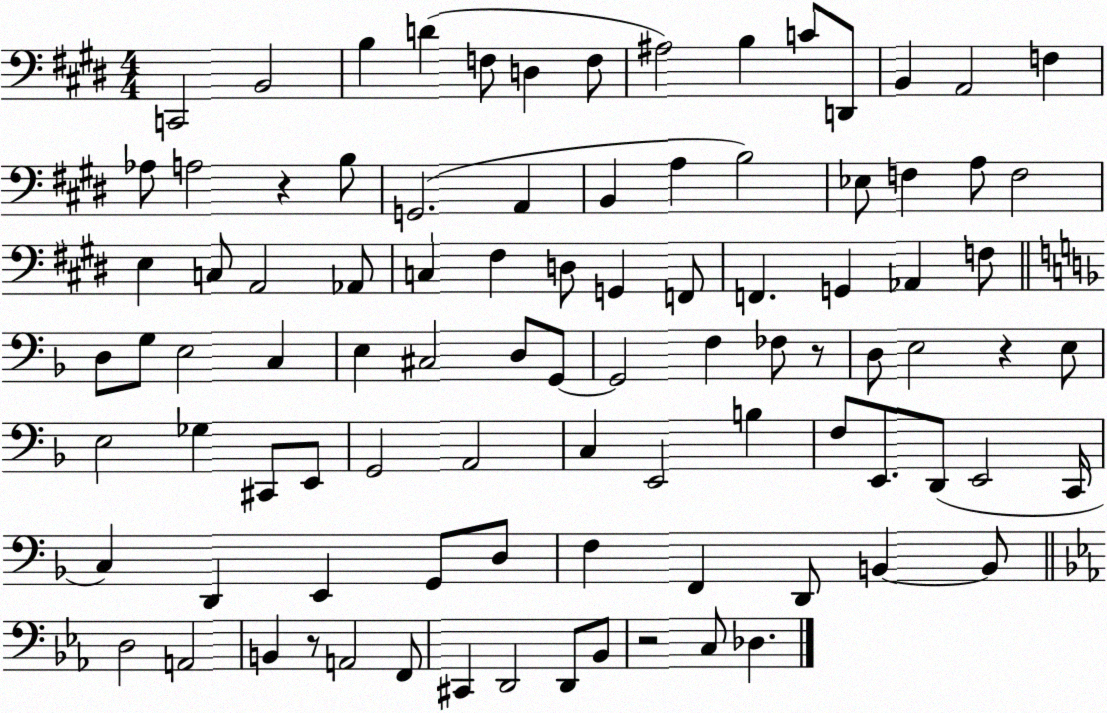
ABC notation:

X:1
T:
M:4/4
L:1/8
K:E clef=bass
=C,,4 B,,4 | B,2 (=D2 =F, =D,2 =F, | ^A,4) B,2 =C =D,, | B,,2 A,,4 =F,2 |
_A, =A,4 z2 B, | (=G,,6 A,,2 | B,,2 A,2 B,4) | _E, =F,2 A, =F,4 |
E,2 =C, A,,4 _A,, | =C,2 F,2 =D, =G,,2 =F,, | =F,,3 =G,,2 _A,,2 =F, ||
K:F clef=bass
D, G, E,4 C,2 | E,2 ^C,4 D, G,,- | G,,4 F,2 _F, z | D, E,4 z2 E, |
E,4 _G,2 ^C,, E,, | G,,4 A,,4 | C,2 E,,4 =B,2 | F, E,,3/2 (D,, E,,4 C,,/2 |
C,2) D,,2 E,,2 G,, D, | F,2 F,,2 D,, =B,,2- =B,, ||
K:Cm clef=bass
D,4 =A,,4 | =B,,2 z =A,,4 F,, | ^C,,2 D,,4 D,, B,, | z4 C, _D,3 |]